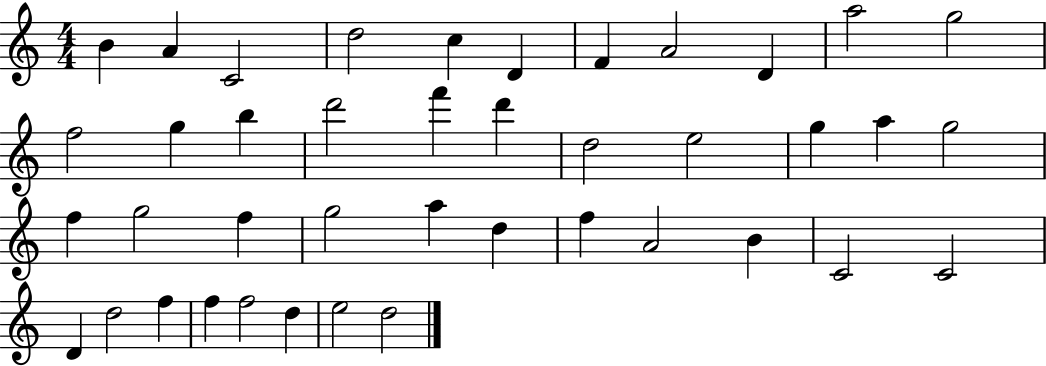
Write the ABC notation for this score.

X:1
T:
M:4/4
L:1/8
K:C
B2 A2 C4 | d4 c2 D2 | F2 A4 D2 | a4 g4 |
f4 g2 b2 | d'4 f'2 d'2 | d4 e4 | g2 a2 g4 |
f2 g4 f2 | g4 a2 d2 | f2 A4 B2 | C4 C4 |
D2 d4 f2 | f2 f4 d2 | e4 d4 |]